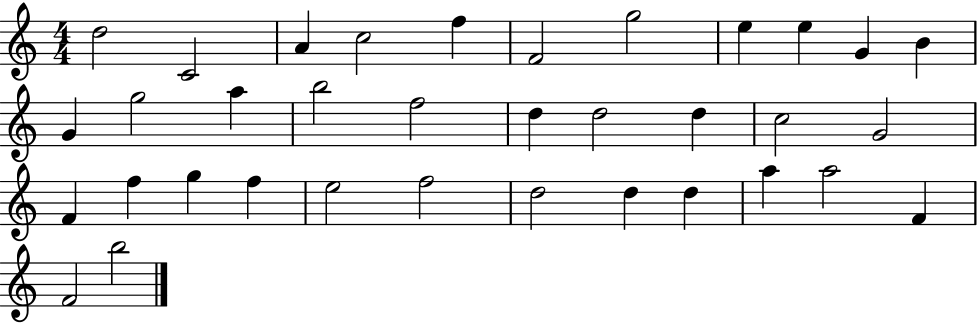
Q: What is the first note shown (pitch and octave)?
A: D5